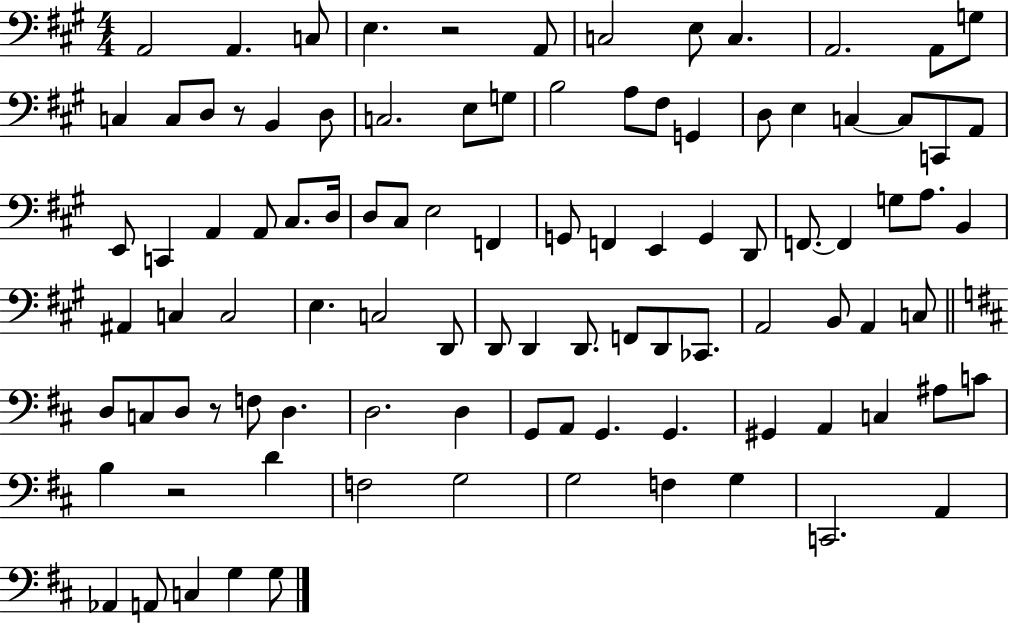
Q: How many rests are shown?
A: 4